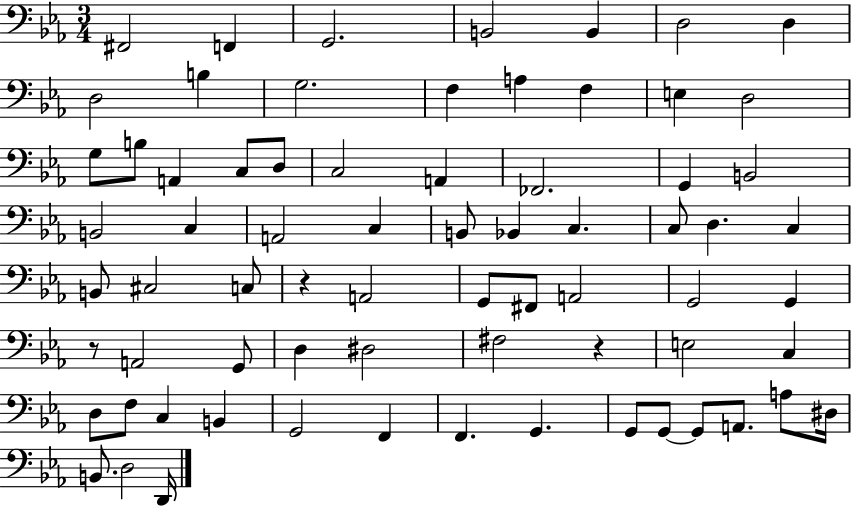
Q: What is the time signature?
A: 3/4